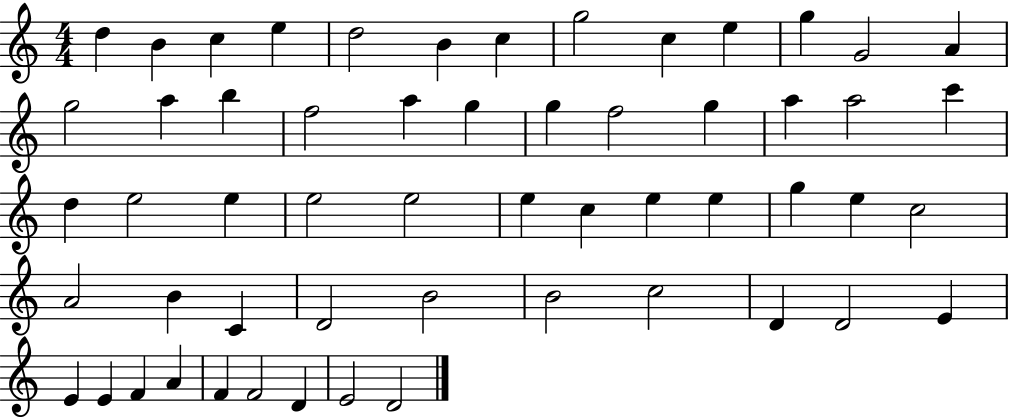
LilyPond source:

{
  \clef treble
  \numericTimeSignature
  \time 4/4
  \key c \major
  d''4 b'4 c''4 e''4 | d''2 b'4 c''4 | g''2 c''4 e''4 | g''4 g'2 a'4 | \break g''2 a''4 b''4 | f''2 a''4 g''4 | g''4 f''2 g''4 | a''4 a''2 c'''4 | \break d''4 e''2 e''4 | e''2 e''2 | e''4 c''4 e''4 e''4 | g''4 e''4 c''2 | \break a'2 b'4 c'4 | d'2 b'2 | b'2 c''2 | d'4 d'2 e'4 | \break e'4 e'4 f'4 a'4 | f'4 f'2 d'4 | e'2 d'2 | \bar "|."
}